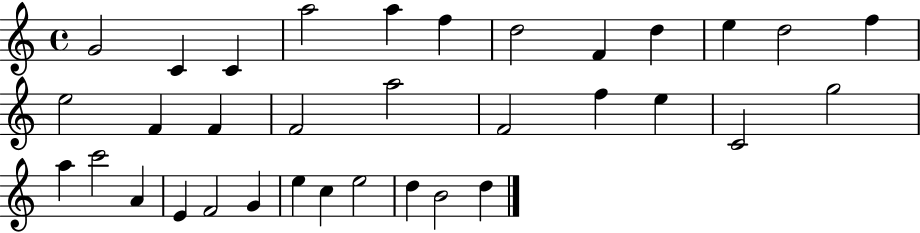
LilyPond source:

{
  \clef treble
  \time 4/4
  \defaultTimeSignature
  \key c \major
  g'2 c'4 c'4 | a''2 a''4 f''4 | d''2 f'4 d''4 | e''4 d''2 f''4 | \break e''2 f'4 f'4 | f'2 a''2 | f'2 f''4 e''4 | c'2 g''2 | \break a''4 c'''2 a'4 | e'4 f'2 g'4 | e''4 c''4 e''2 | d''4 b'2 d''4 | \break \bar "|."
}